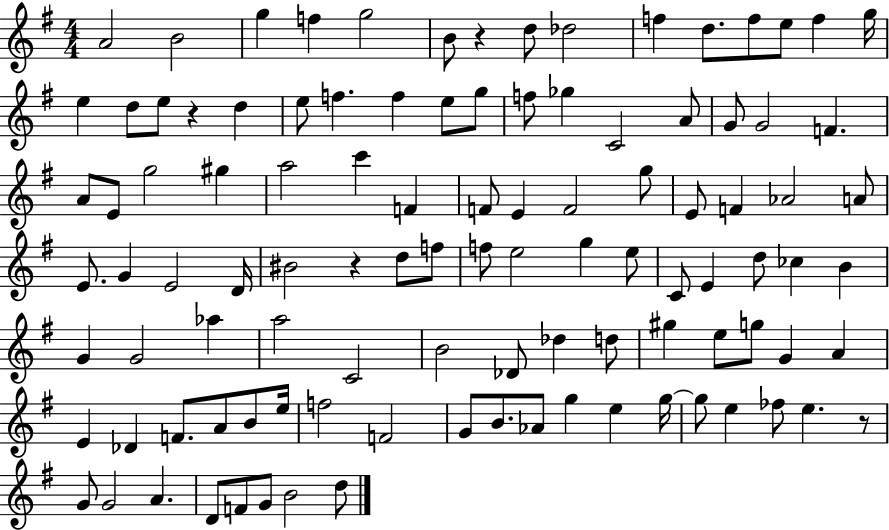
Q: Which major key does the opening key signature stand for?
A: G major